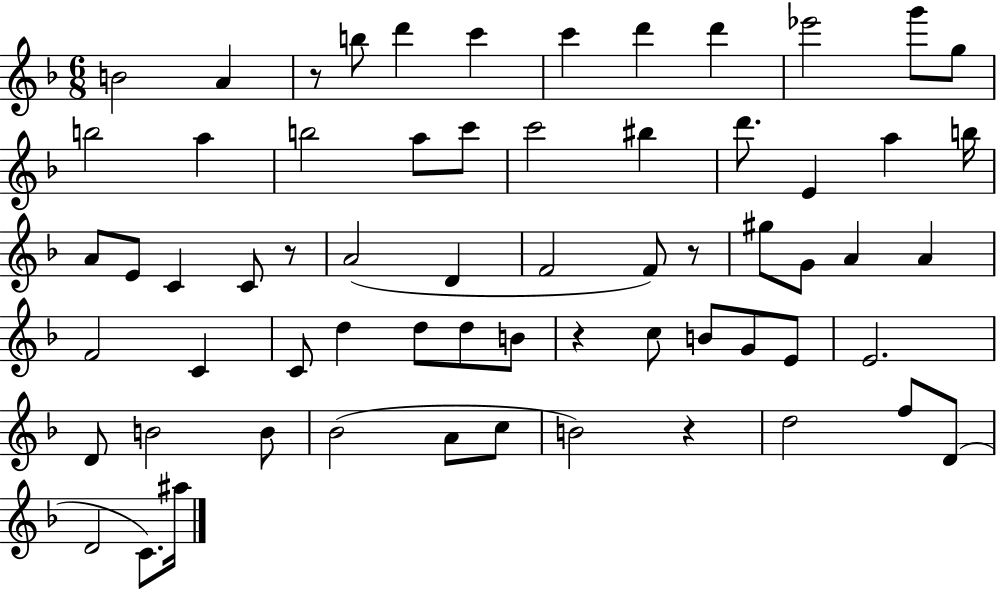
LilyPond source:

{
  \clef treble
  \numericTimeSignature
  \time 6/8
  \key f \major
  b'2 a'4 | r8 b''8 d'''4 c'''4 | c'''4 d'''4 d'''4 | ees'''2 g'''8 g''8 | \break b''2 a''4 | b''2 a''8 c'''8 | c'''2 bis''4 | d'''8. e'4 a''4 b''16 | \break a'8 e'8 c'4 c'8 r8 | a'2( d'4 | f'2 f'8) r8 | gis''8 g'8 a'4 a'4 | \break f'2 c'4 | c'8 d''4 d''8 d''8 b'8 | r4 c''8 b'8 g'8 e'8 | e'2. | \break d'8 b'2 b'8 | bes'2( a'8 c''8 | b'2) r4 | d''2 f''8 d'8( | \break d'2 c'8.) ais''16 | \bar "|."
}